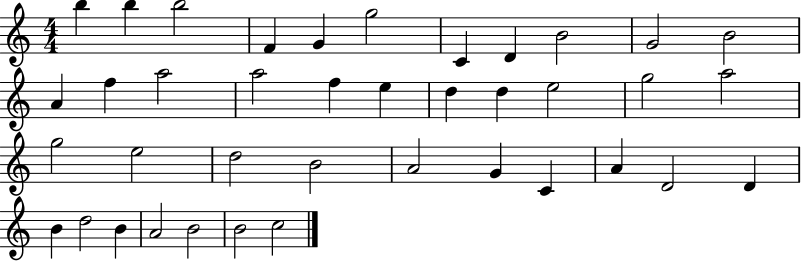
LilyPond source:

{
  \clef treble
  \numericTimeSignature
  \time 4/4
  \key c \major
  b''4 b''4 b''2 | f'4 g'4 g''2 | c'4 d'4 b'2 | g'2 b'2 | \break a'4 f''4 a''2 | a''2 f''4 e''4 | d''4 d''4 e''2 | g''2 a''2 | \break g''2 e''2 | d''2 b'2 | a'2 g'4 c'4 | a'4 d'2 d'4 | \break b'4 d''2 b'4 | a'2 b'2 | b'2 c''2 | \bar "|."
}